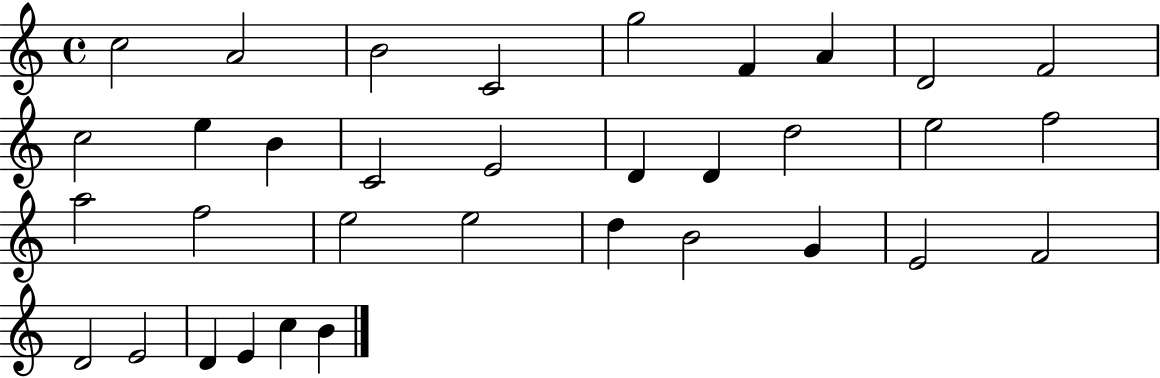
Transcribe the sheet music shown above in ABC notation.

X:1
T:
M:C
L:1/8
K:C
c4 A4 | B4 C4 | g4 F2 A2 | D4 F4 |
c4 e2 B2 | C4 E4 | D2 D2 d4 | e4 f4 |
a4 f4 | e4 e4 | d2 B4 G2 | E4 F4 |
D4 E4 | D2 E2 c2 B2 |]